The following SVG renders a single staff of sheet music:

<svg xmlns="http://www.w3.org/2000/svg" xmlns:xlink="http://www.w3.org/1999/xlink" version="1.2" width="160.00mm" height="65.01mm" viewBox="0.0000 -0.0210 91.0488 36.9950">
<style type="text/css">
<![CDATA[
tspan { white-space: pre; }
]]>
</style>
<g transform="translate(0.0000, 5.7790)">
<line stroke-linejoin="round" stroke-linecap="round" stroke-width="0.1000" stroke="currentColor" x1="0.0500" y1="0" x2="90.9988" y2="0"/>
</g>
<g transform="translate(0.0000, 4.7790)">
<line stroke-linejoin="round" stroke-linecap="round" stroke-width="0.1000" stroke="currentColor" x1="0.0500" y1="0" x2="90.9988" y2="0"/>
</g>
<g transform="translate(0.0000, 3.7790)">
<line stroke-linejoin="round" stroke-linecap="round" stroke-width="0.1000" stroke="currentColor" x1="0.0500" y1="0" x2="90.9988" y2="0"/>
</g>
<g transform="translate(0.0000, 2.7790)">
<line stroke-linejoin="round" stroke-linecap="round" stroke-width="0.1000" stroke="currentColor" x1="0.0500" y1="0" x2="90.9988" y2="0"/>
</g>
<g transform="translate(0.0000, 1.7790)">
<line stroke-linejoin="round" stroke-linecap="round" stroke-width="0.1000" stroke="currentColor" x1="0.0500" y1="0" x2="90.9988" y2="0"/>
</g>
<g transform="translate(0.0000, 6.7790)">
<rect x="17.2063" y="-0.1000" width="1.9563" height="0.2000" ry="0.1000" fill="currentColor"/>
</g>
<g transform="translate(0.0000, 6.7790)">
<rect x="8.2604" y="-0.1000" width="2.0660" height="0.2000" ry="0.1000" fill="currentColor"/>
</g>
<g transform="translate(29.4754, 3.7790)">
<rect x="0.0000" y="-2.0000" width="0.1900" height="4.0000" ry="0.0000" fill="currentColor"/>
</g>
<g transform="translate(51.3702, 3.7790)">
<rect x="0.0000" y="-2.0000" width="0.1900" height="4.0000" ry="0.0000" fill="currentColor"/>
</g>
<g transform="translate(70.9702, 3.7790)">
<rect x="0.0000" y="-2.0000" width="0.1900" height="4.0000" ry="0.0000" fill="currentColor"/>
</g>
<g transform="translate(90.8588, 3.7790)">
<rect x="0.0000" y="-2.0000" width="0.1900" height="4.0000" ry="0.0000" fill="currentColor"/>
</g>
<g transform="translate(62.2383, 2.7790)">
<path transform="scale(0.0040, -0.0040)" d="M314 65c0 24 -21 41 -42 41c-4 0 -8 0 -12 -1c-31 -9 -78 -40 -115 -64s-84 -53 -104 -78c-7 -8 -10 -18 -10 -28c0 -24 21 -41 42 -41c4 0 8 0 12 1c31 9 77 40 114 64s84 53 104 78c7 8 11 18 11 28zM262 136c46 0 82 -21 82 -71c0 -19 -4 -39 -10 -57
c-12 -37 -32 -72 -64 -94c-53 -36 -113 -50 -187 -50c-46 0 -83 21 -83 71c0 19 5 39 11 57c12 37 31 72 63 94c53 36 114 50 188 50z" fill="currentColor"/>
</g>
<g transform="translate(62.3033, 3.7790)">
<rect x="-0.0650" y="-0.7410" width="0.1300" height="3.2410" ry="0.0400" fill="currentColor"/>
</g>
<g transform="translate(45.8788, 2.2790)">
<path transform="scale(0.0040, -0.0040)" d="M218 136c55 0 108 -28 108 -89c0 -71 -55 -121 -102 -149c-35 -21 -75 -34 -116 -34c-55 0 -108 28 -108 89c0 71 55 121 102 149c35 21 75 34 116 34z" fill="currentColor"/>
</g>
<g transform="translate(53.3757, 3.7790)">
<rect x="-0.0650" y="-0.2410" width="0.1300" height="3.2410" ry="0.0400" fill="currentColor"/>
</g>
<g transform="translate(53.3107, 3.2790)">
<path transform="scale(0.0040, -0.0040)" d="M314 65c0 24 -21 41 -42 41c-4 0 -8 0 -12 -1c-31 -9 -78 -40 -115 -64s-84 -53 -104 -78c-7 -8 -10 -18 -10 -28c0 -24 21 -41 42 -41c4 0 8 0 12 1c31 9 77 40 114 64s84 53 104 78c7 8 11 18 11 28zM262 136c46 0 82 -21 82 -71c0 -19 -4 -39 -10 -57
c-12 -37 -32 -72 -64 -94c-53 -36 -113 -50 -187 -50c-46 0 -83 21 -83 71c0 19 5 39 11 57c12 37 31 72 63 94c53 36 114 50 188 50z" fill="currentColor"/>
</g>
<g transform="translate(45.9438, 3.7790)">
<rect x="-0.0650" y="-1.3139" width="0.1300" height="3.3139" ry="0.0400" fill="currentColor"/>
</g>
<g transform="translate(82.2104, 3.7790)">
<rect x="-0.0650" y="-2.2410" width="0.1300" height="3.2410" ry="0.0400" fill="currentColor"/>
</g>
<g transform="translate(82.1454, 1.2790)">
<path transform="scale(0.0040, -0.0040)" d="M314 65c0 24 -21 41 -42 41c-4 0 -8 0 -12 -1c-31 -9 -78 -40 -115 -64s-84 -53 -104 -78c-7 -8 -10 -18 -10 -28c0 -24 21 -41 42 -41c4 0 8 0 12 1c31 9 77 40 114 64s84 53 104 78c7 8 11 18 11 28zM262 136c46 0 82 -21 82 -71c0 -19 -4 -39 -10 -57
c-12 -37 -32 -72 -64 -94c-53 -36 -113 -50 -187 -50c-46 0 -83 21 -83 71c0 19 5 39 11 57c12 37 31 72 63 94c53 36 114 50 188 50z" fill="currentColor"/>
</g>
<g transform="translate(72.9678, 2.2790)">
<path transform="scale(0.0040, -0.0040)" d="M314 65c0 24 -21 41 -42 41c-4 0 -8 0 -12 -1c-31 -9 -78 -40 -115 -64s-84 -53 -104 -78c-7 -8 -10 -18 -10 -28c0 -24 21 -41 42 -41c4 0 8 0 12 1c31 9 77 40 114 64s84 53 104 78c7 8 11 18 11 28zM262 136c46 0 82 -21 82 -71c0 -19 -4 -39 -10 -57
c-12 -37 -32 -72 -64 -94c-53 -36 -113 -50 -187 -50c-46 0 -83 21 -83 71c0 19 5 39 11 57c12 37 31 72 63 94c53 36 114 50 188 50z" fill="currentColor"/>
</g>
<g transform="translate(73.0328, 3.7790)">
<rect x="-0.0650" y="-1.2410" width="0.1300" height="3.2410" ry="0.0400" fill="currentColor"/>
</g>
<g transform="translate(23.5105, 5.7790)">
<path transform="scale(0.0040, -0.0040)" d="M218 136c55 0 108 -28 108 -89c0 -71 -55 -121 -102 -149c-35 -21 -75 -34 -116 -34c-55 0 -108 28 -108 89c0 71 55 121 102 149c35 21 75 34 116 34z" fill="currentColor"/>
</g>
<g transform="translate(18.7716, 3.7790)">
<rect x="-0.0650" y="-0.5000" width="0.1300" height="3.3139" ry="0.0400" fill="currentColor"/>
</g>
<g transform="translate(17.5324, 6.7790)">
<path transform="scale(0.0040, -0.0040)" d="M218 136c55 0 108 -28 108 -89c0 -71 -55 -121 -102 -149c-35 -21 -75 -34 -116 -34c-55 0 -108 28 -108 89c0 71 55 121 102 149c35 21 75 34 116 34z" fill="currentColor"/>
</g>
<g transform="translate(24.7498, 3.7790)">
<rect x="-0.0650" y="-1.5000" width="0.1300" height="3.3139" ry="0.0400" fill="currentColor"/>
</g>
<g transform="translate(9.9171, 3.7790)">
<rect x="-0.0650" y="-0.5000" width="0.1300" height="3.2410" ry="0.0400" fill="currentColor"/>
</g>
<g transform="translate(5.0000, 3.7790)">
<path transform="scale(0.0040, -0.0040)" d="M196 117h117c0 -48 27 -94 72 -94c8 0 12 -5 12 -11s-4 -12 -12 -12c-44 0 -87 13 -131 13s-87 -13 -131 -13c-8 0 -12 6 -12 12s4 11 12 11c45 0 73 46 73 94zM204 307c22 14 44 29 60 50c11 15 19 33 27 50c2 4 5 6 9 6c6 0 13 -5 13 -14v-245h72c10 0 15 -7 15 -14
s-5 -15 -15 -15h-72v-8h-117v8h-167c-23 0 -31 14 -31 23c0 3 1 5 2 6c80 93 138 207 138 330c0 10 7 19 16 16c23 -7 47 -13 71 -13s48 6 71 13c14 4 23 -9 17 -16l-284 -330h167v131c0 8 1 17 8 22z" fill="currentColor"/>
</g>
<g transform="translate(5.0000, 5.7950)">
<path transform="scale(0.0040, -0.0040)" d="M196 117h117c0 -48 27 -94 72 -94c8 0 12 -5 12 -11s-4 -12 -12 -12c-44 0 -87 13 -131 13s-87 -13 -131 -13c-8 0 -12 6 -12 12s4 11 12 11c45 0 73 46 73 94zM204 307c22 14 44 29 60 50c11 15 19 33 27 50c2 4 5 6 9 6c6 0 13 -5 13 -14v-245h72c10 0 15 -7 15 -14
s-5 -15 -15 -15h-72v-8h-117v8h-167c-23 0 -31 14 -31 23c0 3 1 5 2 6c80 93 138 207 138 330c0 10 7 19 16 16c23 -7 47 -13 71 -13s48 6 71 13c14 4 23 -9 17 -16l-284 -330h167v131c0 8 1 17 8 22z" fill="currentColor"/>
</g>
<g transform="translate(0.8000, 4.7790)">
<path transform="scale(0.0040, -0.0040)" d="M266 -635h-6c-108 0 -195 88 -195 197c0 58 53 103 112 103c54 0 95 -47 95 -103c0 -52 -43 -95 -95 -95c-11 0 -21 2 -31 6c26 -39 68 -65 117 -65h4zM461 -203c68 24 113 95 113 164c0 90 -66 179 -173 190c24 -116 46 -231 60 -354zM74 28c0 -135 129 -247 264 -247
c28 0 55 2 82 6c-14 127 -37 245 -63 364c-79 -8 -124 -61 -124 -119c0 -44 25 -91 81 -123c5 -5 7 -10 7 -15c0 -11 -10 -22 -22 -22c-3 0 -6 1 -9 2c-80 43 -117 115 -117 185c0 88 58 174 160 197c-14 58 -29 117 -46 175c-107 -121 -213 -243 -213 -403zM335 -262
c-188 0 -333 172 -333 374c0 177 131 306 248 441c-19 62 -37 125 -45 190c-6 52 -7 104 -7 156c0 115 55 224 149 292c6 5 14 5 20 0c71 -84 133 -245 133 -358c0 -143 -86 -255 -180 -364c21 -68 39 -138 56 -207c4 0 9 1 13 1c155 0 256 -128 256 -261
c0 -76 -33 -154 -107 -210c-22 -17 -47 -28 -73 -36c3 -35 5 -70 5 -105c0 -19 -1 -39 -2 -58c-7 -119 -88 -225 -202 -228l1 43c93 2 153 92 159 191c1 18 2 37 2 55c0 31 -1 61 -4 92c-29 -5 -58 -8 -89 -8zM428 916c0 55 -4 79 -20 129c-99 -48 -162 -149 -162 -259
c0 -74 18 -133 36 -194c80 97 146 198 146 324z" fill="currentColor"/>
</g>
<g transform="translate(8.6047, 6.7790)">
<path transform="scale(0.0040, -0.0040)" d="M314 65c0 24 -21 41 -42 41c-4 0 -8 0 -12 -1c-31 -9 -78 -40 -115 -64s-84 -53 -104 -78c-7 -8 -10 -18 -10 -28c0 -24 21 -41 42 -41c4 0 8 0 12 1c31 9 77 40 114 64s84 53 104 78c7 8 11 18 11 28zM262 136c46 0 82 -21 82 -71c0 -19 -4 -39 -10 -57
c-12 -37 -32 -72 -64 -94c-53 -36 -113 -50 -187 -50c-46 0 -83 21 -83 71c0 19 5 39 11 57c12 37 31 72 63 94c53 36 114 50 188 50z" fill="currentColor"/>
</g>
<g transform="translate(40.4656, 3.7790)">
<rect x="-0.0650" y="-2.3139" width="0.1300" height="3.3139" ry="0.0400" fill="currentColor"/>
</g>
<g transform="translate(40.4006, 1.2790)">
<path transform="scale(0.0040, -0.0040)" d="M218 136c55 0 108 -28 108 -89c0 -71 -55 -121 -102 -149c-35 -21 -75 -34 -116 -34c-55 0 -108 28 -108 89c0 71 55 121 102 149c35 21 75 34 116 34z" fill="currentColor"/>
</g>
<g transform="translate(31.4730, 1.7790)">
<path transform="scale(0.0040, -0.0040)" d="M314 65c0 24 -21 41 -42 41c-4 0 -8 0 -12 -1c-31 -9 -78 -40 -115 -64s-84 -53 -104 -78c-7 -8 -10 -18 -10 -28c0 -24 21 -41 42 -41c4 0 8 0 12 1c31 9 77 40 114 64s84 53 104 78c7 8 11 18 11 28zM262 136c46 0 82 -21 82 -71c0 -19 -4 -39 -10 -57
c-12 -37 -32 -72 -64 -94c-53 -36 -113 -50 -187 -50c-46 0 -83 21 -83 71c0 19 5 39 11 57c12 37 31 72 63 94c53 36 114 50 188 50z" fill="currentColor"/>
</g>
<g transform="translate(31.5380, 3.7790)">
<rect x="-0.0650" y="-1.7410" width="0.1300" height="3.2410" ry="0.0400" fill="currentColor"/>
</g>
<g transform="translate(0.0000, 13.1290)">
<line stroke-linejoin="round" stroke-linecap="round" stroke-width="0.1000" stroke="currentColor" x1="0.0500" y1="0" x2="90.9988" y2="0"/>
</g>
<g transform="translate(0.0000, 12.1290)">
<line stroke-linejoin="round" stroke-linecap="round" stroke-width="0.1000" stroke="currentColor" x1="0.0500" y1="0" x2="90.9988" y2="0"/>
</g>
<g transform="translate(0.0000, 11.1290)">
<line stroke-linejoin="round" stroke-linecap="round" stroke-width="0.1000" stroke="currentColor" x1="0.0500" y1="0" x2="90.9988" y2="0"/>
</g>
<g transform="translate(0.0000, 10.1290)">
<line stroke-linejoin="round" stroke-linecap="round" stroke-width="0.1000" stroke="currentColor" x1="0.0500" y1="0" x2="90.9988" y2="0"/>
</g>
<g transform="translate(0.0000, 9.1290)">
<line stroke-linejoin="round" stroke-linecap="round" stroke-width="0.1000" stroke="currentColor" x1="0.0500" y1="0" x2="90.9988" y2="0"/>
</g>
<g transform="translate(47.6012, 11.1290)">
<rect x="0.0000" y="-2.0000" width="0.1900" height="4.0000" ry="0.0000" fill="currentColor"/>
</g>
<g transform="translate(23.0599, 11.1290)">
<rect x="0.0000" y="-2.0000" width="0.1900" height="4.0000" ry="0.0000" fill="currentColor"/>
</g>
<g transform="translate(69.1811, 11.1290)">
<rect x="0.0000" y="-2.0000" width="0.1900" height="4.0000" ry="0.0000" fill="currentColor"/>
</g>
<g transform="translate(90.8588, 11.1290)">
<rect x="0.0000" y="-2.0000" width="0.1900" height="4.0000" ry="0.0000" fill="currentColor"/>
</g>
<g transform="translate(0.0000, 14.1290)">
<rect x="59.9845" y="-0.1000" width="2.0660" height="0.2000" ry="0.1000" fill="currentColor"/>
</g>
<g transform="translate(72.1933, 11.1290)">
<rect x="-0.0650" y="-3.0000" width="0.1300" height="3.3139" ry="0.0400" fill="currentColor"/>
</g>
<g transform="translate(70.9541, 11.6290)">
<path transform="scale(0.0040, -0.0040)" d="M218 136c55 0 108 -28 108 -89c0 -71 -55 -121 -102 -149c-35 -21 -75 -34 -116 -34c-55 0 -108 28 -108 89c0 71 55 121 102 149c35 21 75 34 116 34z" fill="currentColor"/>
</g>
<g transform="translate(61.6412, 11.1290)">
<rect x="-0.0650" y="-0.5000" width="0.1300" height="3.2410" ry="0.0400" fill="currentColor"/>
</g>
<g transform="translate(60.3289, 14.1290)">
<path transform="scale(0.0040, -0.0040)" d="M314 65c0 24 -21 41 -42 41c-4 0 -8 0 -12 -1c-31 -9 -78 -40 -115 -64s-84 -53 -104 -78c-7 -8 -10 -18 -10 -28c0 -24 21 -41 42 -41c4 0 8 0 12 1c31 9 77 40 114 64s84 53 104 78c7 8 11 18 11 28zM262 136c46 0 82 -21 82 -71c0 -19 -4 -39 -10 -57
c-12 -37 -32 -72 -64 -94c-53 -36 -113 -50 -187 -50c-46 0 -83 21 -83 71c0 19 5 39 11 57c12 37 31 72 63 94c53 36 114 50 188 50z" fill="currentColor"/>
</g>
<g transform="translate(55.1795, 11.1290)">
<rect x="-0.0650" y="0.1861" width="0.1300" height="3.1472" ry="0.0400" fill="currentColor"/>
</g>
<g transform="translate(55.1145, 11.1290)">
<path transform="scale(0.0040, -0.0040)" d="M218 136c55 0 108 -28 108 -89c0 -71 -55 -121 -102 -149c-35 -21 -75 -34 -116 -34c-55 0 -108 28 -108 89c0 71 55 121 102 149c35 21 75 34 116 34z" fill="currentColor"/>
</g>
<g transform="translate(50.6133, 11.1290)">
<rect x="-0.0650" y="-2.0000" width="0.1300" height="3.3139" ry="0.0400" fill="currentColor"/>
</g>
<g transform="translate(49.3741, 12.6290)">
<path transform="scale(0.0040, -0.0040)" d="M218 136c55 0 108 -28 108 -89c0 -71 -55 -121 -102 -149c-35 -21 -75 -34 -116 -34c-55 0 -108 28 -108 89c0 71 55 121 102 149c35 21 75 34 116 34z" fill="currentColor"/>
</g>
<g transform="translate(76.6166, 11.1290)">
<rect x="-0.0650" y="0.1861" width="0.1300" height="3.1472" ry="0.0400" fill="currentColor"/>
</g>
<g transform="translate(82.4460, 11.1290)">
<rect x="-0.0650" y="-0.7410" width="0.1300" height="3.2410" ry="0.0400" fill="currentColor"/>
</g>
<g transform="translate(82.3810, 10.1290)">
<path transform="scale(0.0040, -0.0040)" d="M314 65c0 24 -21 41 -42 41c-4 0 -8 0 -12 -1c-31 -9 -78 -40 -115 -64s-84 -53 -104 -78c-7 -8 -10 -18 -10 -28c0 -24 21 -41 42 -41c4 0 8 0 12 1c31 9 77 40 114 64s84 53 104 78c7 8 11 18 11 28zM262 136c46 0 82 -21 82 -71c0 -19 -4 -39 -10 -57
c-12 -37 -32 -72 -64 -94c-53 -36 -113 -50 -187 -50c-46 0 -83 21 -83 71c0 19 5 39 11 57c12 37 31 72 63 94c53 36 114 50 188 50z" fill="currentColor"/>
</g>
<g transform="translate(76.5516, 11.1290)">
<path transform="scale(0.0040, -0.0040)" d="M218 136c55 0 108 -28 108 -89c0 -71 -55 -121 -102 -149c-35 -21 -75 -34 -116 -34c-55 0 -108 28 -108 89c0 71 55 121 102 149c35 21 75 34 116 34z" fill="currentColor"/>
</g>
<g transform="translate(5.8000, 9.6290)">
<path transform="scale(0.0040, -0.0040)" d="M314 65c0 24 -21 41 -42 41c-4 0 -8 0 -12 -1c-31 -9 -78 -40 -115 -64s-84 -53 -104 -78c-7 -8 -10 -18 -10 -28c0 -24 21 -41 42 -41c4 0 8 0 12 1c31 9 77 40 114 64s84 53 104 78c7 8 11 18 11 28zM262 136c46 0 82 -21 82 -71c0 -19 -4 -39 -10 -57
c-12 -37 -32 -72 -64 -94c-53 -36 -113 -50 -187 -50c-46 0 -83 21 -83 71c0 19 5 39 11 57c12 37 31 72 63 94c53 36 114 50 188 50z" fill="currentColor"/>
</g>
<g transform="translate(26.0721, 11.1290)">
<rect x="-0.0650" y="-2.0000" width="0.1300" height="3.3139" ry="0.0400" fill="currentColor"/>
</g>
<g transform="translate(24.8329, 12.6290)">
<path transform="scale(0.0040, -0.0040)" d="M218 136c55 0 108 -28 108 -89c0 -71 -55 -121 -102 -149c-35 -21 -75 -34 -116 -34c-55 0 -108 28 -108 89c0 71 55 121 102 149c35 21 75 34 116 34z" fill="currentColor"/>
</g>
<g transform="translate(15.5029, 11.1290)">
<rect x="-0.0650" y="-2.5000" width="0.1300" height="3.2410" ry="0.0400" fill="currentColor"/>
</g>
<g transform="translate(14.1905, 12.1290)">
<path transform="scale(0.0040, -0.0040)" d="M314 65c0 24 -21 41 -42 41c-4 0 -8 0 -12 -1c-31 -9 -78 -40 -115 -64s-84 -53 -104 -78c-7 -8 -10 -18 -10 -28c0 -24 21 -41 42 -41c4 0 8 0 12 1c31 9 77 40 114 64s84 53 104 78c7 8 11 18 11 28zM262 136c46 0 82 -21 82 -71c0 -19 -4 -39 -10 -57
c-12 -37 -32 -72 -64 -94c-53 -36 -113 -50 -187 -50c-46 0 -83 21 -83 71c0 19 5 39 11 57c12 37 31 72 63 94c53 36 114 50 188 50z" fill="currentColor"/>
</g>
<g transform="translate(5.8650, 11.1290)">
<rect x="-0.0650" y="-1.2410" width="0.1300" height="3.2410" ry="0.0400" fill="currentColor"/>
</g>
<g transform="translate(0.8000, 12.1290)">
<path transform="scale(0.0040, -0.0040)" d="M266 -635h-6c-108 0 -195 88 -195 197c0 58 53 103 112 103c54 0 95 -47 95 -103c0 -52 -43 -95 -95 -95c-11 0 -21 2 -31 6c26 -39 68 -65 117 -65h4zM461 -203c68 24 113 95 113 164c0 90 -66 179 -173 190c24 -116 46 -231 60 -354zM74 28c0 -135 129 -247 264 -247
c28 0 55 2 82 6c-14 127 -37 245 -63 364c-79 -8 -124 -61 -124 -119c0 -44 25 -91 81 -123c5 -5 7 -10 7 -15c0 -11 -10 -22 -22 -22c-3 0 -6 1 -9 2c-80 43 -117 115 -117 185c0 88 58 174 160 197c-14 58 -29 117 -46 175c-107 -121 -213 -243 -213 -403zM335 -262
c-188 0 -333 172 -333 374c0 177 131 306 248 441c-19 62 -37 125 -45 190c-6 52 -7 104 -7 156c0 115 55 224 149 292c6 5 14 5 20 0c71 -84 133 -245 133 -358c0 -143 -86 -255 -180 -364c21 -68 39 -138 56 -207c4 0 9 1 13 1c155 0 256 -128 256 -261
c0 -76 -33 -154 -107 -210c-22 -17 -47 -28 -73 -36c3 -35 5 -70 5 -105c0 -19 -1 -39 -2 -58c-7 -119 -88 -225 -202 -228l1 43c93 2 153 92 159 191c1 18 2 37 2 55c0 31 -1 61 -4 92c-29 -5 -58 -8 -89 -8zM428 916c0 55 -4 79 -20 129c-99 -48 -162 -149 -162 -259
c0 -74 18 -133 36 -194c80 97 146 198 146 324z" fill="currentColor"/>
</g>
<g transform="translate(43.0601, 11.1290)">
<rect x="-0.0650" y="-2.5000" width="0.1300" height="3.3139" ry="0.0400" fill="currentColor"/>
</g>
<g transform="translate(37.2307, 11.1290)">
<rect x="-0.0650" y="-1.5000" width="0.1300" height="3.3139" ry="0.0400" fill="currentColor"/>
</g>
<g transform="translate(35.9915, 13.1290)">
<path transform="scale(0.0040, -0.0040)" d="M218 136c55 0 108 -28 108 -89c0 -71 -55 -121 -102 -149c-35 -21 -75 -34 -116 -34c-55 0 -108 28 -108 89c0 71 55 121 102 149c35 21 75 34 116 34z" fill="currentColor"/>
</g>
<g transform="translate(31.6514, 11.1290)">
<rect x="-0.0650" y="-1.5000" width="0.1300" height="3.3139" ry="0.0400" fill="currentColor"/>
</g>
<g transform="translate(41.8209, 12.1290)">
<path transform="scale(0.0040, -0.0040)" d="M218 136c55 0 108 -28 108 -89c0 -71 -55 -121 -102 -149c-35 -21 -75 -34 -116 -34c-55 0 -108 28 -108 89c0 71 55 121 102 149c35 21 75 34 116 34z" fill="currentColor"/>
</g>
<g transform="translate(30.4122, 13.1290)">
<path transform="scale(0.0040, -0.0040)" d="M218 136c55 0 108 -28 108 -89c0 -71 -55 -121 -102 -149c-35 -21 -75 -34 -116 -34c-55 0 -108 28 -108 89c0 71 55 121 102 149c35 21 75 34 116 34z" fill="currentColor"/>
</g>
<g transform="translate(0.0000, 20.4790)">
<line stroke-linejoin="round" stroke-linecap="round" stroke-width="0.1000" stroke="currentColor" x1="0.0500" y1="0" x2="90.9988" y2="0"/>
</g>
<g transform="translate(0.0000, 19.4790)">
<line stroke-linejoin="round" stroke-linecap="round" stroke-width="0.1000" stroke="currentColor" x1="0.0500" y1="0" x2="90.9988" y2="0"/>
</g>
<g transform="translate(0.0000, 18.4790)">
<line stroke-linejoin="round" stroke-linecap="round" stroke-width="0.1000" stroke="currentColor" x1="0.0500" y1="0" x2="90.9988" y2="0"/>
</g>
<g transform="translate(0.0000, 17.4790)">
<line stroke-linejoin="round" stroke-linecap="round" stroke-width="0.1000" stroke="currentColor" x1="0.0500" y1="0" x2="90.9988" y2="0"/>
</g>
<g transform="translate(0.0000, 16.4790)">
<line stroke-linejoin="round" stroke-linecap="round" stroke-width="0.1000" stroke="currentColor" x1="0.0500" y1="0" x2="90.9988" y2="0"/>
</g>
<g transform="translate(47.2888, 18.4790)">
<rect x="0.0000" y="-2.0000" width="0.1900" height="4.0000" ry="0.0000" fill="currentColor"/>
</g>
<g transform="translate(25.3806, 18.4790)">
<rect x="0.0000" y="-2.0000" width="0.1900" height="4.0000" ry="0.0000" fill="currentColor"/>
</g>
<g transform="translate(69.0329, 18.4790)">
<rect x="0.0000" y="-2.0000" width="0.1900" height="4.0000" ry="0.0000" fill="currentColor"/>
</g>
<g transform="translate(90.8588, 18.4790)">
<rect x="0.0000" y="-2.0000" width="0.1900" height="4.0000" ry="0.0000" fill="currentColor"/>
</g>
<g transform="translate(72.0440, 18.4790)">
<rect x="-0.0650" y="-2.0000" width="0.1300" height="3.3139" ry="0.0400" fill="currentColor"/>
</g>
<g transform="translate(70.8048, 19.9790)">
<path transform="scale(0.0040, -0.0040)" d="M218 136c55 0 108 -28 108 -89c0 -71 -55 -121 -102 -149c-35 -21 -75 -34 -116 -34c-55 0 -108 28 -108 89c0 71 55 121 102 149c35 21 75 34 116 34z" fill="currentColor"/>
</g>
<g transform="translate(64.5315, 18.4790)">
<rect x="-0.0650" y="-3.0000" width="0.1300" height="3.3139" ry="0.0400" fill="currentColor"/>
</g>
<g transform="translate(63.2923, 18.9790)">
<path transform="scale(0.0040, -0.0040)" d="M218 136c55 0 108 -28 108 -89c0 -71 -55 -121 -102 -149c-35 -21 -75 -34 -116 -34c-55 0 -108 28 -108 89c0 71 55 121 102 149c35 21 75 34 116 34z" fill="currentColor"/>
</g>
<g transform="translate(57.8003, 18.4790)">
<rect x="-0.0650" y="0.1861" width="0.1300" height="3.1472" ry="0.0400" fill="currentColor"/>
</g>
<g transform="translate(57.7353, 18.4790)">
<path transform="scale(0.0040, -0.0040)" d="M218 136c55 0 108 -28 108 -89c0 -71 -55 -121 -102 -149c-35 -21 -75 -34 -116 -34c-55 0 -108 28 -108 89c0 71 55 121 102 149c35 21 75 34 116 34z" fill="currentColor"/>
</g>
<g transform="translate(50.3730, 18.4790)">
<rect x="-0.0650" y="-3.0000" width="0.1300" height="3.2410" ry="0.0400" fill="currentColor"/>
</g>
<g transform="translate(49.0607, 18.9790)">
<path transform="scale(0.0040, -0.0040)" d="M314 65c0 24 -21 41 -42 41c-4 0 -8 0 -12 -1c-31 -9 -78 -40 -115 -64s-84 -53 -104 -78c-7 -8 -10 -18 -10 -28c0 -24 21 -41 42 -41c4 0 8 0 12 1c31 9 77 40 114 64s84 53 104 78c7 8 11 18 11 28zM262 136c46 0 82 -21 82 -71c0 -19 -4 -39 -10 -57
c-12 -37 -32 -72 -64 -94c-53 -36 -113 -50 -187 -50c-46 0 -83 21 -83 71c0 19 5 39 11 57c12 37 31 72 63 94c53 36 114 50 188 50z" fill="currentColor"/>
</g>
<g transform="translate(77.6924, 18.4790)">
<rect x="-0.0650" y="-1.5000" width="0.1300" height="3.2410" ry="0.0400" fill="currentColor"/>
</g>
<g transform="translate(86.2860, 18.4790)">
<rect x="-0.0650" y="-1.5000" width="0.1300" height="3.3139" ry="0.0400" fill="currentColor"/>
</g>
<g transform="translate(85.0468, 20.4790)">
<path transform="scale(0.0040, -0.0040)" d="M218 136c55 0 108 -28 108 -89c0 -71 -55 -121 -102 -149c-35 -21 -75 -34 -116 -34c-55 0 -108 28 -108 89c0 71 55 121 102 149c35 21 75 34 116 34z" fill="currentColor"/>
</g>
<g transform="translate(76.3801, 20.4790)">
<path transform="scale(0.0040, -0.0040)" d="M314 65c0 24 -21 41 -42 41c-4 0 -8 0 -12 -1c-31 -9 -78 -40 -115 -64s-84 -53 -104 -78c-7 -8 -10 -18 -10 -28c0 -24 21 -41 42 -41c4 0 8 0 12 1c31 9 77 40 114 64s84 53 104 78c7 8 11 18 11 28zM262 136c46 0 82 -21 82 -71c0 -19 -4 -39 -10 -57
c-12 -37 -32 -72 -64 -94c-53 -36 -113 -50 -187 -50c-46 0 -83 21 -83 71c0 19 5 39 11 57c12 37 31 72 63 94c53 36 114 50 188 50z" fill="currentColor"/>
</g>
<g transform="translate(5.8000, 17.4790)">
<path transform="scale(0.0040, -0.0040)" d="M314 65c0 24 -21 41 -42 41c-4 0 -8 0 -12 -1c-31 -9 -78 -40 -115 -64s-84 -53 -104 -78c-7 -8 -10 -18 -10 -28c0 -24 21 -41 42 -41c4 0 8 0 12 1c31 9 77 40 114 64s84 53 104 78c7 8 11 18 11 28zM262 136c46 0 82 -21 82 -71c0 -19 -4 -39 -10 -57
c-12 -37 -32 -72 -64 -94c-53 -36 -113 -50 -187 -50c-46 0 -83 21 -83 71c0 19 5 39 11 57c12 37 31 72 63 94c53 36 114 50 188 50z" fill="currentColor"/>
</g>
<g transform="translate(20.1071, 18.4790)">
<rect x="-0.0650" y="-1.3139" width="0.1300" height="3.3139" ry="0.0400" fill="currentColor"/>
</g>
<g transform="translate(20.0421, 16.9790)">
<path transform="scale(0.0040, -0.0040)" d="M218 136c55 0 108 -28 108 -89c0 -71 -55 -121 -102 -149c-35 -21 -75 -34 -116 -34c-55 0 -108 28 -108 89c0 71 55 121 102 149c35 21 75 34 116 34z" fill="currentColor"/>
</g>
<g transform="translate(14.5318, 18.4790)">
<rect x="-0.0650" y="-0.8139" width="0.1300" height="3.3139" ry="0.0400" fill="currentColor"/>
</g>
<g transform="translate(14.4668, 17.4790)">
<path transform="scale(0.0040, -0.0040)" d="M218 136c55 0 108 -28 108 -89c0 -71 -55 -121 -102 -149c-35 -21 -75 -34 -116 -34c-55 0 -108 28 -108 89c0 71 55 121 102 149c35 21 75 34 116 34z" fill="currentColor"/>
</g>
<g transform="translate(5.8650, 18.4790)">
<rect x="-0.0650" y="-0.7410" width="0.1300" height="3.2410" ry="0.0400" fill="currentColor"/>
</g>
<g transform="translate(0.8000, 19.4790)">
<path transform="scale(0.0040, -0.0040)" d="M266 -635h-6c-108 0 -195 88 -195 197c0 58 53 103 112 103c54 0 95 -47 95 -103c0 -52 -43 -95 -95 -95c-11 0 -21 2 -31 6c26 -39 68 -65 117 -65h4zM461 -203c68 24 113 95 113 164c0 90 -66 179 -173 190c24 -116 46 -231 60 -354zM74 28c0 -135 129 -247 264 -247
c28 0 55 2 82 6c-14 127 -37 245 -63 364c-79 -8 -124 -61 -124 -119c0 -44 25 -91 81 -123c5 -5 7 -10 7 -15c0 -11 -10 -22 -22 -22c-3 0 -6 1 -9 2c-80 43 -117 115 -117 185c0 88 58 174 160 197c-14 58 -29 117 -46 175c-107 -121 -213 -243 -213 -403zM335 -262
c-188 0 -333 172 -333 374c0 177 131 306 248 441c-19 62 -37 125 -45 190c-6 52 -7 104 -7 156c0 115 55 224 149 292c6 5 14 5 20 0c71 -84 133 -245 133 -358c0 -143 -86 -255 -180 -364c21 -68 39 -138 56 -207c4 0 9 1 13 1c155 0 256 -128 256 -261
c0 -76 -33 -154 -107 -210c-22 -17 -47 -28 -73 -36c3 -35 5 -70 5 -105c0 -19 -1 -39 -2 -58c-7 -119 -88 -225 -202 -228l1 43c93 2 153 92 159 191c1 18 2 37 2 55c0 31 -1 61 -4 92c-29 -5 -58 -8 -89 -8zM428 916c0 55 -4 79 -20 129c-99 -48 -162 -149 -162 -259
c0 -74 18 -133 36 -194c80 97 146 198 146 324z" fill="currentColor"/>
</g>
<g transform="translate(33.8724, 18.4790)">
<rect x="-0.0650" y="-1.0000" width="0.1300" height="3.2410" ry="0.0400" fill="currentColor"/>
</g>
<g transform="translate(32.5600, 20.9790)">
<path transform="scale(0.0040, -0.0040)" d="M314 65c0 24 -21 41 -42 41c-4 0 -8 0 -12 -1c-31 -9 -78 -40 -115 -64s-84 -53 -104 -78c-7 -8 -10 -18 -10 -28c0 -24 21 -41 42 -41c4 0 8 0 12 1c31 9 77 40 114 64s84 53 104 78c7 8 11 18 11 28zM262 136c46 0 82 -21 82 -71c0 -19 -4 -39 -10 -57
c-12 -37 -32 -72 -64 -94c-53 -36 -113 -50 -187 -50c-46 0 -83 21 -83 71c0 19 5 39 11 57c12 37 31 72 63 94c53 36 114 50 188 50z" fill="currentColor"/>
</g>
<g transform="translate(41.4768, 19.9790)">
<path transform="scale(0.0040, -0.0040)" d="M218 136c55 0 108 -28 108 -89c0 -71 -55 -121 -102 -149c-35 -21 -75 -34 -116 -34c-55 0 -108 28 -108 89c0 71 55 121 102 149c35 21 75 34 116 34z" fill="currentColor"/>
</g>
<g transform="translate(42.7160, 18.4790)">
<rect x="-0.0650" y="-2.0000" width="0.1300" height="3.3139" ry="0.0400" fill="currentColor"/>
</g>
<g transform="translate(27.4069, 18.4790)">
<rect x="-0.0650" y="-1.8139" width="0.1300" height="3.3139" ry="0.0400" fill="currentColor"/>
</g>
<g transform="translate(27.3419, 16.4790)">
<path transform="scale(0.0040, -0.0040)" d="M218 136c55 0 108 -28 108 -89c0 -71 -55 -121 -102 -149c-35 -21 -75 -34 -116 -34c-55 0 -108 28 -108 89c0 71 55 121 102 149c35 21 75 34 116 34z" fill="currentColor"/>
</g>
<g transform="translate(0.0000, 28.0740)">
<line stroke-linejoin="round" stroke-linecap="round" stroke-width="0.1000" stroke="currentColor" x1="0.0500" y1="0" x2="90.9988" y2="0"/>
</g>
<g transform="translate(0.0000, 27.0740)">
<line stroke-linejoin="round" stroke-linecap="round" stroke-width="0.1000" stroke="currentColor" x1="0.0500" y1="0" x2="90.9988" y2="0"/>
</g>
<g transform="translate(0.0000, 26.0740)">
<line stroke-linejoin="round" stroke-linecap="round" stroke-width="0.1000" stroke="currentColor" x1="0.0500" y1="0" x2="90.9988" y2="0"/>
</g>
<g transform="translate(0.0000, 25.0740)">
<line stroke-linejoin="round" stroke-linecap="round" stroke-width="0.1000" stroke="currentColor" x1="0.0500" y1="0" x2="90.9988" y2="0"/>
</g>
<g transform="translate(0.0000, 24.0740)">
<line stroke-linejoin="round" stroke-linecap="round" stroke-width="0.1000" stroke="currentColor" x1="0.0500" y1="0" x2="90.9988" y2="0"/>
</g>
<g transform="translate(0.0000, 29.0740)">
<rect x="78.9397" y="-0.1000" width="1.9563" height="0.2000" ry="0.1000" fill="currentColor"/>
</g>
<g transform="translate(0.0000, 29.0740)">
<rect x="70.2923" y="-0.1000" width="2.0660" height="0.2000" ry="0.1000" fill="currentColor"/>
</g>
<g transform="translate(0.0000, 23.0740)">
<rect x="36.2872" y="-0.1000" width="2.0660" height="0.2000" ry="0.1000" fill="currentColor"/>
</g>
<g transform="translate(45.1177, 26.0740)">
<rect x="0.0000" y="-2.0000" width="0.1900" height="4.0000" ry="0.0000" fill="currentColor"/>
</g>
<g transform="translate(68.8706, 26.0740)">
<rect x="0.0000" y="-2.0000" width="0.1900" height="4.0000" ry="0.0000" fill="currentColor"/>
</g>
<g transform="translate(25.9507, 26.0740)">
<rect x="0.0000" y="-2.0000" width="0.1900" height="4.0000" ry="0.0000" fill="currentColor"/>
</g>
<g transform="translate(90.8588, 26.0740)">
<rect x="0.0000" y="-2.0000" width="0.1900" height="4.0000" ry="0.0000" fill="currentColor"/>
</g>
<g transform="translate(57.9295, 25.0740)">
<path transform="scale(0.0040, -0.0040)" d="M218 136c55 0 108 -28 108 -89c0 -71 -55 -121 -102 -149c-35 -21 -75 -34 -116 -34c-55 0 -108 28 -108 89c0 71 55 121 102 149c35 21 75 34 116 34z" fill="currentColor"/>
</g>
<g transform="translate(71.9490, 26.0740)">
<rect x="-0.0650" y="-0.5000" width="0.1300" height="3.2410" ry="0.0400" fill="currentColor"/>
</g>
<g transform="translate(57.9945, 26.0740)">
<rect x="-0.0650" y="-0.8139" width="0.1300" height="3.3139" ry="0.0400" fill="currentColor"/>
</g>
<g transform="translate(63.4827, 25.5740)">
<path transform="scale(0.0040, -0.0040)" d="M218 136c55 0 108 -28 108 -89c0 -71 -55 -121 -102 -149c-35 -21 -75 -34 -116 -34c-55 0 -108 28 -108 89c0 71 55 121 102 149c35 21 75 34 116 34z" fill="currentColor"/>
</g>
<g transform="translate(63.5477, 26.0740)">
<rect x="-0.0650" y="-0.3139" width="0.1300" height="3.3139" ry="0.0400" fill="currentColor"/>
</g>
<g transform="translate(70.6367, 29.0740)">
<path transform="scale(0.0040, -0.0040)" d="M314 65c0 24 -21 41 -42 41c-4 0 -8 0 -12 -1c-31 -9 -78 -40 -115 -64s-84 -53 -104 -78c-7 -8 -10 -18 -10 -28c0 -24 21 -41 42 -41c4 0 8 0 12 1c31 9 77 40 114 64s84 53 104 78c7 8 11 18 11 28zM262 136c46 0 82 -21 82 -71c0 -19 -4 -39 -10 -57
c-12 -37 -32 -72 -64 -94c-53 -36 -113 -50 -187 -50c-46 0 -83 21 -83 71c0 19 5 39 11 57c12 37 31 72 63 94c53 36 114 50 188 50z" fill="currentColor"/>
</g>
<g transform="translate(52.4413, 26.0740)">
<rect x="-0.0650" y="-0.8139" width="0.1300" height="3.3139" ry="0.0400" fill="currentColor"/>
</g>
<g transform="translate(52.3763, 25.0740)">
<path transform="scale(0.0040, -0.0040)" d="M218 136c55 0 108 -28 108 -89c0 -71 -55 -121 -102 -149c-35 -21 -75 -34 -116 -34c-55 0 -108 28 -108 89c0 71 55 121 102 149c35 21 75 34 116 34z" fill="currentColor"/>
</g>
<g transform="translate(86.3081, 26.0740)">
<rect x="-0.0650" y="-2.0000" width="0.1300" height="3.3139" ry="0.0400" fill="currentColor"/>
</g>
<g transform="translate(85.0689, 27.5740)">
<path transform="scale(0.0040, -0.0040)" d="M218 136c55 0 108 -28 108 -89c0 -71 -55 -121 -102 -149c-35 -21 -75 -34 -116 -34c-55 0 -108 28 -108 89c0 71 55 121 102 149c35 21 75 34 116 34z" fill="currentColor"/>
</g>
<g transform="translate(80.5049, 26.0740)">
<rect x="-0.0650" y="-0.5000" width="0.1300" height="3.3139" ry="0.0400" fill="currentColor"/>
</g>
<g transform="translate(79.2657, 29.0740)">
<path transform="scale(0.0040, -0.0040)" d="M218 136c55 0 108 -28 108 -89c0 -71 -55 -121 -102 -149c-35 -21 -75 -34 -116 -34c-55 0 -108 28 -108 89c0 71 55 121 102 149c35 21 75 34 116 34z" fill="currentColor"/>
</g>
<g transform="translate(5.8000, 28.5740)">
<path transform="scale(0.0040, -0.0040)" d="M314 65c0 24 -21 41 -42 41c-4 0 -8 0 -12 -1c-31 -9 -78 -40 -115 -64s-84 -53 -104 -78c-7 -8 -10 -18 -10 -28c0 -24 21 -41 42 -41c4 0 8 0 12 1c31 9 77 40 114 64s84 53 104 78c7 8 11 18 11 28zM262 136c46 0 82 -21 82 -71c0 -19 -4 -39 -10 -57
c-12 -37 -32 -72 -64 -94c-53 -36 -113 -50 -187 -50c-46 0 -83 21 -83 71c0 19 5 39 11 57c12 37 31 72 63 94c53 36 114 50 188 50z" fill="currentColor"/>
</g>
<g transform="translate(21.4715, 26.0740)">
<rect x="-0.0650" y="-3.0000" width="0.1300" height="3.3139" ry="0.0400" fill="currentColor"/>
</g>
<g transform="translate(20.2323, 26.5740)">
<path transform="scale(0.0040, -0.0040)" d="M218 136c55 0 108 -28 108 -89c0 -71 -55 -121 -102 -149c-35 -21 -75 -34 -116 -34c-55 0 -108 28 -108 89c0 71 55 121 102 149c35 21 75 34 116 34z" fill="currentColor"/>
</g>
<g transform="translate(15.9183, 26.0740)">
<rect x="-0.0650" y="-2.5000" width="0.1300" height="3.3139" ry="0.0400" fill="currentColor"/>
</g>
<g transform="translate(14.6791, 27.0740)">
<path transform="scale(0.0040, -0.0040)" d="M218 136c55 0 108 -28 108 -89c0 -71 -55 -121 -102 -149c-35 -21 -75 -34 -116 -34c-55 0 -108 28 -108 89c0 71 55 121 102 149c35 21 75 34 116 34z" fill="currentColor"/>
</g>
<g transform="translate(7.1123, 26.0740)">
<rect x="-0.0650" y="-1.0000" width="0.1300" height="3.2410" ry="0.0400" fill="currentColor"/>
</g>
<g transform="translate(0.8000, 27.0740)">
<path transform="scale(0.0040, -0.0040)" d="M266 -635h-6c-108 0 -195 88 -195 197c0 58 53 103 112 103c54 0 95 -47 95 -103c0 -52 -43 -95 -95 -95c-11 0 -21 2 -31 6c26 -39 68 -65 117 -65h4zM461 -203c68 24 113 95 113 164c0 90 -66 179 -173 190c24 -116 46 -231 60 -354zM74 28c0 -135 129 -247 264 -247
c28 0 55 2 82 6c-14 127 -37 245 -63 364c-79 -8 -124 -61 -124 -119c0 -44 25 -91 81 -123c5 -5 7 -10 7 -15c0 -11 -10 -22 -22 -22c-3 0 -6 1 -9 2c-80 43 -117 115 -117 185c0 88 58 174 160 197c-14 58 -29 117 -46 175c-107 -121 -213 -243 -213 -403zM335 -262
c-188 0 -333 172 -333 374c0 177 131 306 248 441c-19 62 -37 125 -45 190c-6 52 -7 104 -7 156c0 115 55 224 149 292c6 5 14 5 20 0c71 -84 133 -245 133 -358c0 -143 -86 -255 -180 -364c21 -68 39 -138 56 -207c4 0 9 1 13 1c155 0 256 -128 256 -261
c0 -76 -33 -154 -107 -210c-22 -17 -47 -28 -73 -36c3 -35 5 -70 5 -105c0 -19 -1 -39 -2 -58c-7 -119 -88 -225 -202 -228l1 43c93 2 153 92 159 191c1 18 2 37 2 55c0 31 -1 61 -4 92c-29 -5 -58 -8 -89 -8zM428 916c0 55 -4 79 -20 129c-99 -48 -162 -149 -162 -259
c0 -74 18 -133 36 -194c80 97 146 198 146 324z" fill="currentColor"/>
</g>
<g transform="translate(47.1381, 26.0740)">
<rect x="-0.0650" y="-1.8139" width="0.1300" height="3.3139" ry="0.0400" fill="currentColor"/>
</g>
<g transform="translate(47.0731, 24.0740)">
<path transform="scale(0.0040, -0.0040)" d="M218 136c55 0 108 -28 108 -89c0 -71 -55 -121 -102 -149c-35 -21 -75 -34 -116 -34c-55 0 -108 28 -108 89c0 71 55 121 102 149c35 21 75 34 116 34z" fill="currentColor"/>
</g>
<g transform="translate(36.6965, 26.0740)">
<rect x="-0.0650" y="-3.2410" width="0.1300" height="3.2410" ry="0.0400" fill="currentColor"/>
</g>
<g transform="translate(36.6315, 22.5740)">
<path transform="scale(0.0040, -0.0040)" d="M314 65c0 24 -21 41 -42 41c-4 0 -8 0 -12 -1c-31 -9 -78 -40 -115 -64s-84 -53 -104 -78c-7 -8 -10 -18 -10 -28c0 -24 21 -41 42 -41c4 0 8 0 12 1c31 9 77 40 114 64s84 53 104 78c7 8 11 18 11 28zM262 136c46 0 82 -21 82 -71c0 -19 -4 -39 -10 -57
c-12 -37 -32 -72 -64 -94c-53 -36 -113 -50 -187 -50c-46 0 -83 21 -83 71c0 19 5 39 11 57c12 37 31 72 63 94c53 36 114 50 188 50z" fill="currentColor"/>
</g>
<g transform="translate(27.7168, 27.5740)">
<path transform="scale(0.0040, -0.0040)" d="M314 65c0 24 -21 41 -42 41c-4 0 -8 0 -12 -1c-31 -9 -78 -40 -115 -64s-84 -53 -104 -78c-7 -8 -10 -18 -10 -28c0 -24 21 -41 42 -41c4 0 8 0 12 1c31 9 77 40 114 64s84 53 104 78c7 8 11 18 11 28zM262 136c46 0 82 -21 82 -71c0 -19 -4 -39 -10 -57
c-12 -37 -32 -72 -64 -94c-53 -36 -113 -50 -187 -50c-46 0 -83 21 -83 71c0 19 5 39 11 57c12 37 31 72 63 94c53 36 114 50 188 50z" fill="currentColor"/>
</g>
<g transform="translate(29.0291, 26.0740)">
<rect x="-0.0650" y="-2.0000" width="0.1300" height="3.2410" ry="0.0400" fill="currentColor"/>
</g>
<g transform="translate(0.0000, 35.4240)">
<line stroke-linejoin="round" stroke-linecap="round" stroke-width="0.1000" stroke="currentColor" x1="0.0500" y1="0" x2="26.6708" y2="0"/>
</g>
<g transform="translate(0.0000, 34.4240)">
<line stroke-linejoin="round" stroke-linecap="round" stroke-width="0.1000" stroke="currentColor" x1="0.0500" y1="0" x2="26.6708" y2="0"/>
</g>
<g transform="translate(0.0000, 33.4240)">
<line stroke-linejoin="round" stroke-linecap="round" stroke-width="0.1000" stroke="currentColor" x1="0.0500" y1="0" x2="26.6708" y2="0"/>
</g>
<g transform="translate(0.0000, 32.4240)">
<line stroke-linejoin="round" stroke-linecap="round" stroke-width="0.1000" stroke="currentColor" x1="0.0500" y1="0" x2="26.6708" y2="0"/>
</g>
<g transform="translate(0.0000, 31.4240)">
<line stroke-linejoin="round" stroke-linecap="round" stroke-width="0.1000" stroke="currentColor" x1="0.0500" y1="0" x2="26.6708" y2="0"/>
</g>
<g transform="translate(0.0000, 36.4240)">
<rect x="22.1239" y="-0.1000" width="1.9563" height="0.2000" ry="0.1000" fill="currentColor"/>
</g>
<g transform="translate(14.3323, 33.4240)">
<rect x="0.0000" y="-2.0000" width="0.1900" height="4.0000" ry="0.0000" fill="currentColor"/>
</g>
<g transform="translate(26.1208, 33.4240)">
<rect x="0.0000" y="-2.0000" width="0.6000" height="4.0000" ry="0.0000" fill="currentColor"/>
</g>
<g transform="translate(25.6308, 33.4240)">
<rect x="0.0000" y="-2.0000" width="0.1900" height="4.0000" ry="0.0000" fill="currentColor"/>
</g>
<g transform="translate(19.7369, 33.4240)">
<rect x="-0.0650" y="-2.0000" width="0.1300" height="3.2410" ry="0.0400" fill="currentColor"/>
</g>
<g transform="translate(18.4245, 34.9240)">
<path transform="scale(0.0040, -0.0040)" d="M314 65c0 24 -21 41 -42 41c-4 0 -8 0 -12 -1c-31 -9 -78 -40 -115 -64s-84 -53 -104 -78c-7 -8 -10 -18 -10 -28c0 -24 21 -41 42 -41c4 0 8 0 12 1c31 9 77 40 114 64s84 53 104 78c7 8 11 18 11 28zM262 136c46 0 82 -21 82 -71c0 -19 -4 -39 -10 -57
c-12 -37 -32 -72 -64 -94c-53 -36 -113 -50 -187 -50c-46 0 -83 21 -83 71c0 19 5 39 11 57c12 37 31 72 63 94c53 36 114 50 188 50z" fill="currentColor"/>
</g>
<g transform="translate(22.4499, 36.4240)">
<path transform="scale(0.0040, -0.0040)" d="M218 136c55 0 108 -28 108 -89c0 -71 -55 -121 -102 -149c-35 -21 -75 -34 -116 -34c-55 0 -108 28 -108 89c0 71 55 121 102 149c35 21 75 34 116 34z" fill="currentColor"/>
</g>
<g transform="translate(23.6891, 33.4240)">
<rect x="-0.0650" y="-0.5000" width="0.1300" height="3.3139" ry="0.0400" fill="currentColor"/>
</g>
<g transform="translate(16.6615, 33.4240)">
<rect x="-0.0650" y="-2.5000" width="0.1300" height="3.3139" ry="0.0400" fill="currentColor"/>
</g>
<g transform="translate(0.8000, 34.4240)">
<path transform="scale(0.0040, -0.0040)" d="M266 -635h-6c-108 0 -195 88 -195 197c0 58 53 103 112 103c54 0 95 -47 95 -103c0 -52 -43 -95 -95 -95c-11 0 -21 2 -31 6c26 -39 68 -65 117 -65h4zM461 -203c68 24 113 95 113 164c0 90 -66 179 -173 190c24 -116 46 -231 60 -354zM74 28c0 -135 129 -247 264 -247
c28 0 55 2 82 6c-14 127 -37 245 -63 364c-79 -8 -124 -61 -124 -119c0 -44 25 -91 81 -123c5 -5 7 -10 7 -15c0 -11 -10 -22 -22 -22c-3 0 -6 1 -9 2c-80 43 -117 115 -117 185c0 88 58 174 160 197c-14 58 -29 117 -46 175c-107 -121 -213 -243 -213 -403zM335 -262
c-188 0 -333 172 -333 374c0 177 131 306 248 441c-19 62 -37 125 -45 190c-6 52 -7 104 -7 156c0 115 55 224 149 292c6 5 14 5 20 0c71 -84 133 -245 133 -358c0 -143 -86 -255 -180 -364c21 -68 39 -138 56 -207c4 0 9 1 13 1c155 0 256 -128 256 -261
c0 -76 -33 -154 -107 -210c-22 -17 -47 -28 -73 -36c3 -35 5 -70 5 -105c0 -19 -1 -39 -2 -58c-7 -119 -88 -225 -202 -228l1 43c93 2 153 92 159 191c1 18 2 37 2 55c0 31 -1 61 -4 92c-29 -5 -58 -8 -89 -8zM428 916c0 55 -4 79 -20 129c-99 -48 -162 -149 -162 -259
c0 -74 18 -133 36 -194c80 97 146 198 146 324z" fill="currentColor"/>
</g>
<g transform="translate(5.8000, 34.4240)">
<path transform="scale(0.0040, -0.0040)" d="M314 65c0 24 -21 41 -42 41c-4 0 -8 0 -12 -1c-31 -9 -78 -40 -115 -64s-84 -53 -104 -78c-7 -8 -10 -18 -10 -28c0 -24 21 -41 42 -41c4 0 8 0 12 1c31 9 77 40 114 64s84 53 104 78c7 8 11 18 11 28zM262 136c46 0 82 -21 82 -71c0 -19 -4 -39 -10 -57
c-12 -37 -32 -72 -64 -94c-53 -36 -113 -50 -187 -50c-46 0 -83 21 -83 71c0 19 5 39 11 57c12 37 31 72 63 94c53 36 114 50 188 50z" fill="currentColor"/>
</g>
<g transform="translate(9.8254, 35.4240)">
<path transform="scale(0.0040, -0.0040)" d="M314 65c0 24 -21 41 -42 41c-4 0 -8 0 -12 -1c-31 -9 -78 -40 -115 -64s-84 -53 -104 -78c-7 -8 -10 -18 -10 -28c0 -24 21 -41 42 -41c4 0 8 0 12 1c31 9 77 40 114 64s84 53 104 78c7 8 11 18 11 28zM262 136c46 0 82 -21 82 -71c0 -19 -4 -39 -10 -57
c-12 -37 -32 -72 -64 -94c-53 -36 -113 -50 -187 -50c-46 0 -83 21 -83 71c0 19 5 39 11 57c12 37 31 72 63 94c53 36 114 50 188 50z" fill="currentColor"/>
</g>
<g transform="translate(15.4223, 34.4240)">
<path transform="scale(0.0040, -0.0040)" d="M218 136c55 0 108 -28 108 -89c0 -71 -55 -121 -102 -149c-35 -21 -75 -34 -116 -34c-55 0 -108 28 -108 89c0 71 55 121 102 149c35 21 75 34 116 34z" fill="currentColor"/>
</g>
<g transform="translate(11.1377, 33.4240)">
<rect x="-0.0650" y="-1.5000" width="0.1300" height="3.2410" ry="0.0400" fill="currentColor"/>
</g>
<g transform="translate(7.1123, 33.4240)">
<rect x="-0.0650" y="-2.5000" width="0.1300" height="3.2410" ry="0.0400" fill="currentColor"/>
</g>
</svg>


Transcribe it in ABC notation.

X:1
T:
M:4/4
L:1/8
K:C
C4 C2 E2 | f4 g2 e2 | c4 d4 | e4 g4 |
e4 G4 | F2 E2 E2 G2 | F2 B2 C4 | A2 B2 d4 |
d4 d2 e2 | f2 D4 F2 | A4 B2 A2 | F2 E4 E2 |
D4 G2 A2 | F4 b4 | f2 d2 d2 c2 | C4 C2 F2 |
G4 E4 | G2 F4 C2 |]